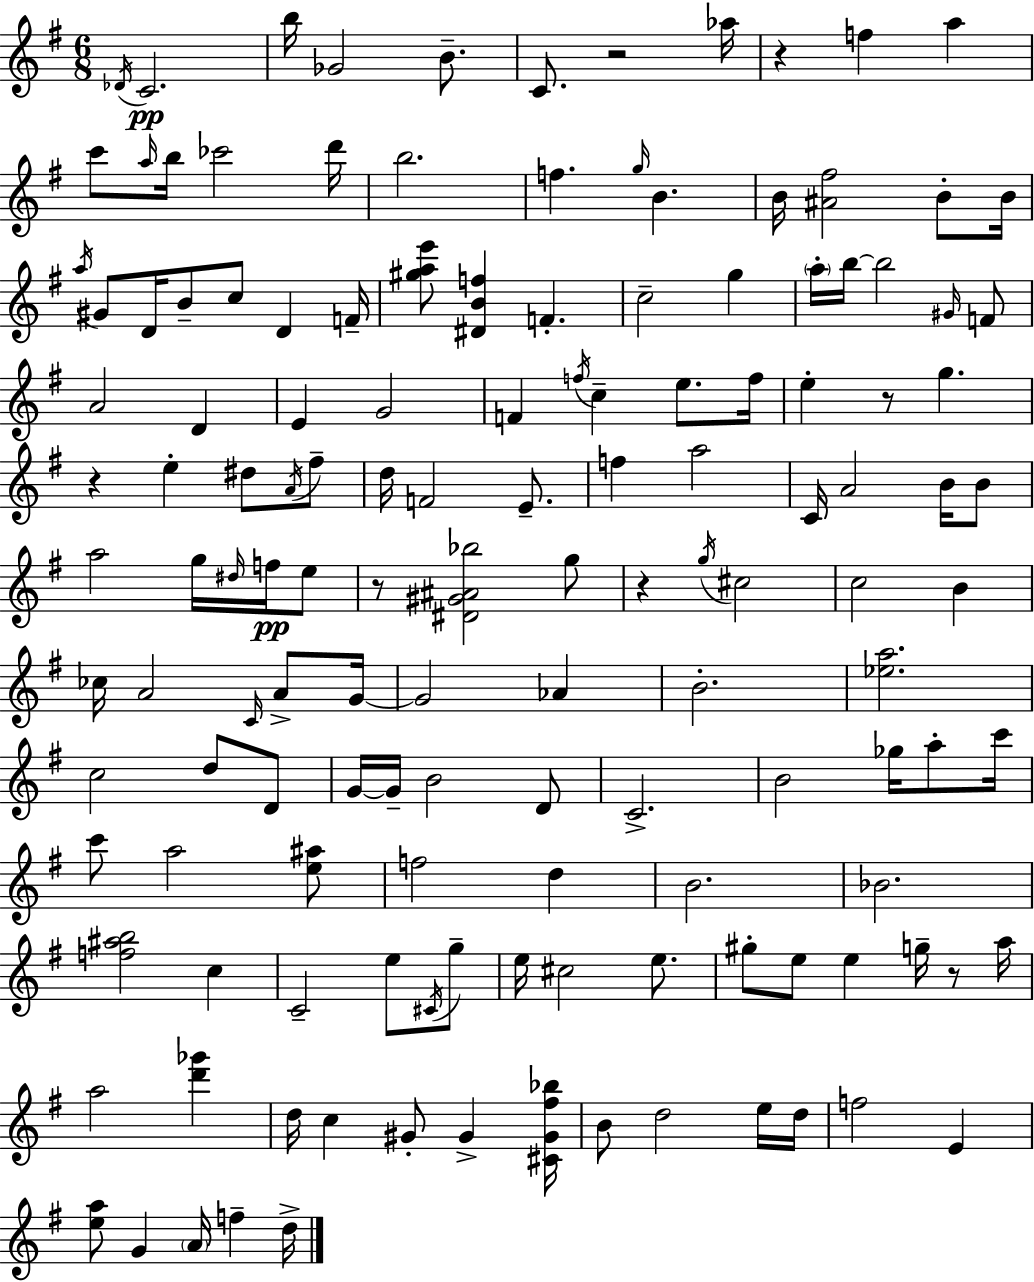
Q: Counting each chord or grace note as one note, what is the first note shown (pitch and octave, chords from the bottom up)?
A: Db4